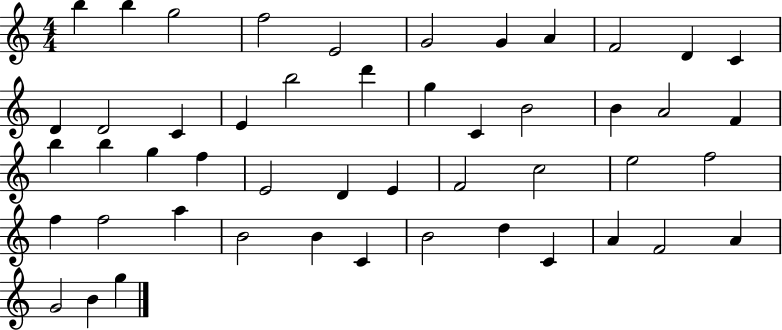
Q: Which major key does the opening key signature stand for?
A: C major